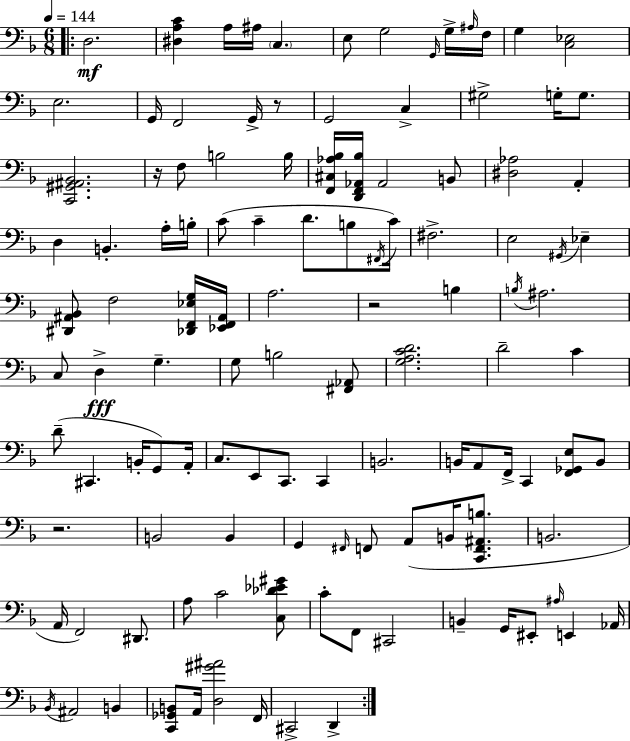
{
  \clef bass
  \numericTimeSignature
  \time 6/8
  \key d \minor
  \tempo 4 = 144
  \repeat volta 2 { \bar ".|:" d2.\mf | <dis a c'>4 a16 ais16 \parenthesize c4. | e8 g2 \grace { g,16 } g16-> \grace { ais16 } f16 | g4 <c ees>2 | \break e2. | g,16 f,2 g,16-> r8 | g,2 c4-> | gis2-> g16-. g8. | \break <c, gis, ais, bes,>2. | r16 f8 b2 b16 | <f, cis aes bes>16 <d, f, aes, bes>16 aes,2 b,8 | <dis aes>2 a,4-. | \break d4 b,4.-. a16-. b16-. | c'8( c'4-- d'8. b8 \acciaccatura { fis,16 }) c'16 | fis2.-> | e2 \acciaccatura { gis,16 } ees4-- | \break <dis, ais, bes,>8 f2 <des, f, ees g>16 <ees, f, ais,>16 | a2. | r2 b4 | \acciaccatura { b16 } ais2. | \break c8 d4->\fff g4.-- | g8 b2 <fis, aes,>8 | <g a c' d'>2. | d'2-- c'4 | \break d'8--( cis,4. b,16-. g,8) a,16-. | c8. e,8 c,8. c,4 | b,2. | b,16 a,8 f,16-> c,4 <f, ges, e>8 b,8 | \break r2. | b,2 b,4 | g,4 \grace { fis,16 } f,8 a,8( b,16 <c, f, ais, b>8. | b,2. | \break a,16 f,2) dis,8. | a8 c'2 <c des' ees' gis'>8 | c'8-. f,8 cis,2 | b,4-- g,16 eis,8-. \grace { ais16 } e,4 aes,16 | \break \acciaccatura { bes,16 } ais,2 b,4 | <c, ges, b,>8 a,16 <d gis' ais'>2 f,16 | cis,2-> d,4-> | }
}